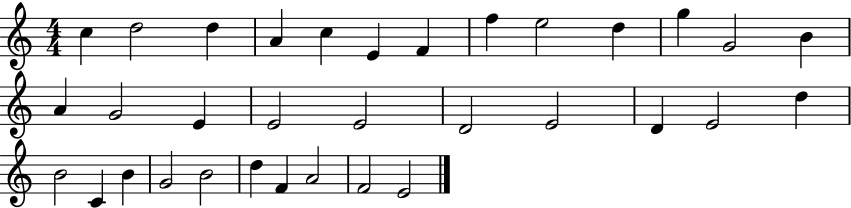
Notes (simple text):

C5/q D5/h D5/q A4/q C5/q E4/q F4/q F5/q E5/h D5/q G5/q G4/h B4/q A4/q G4/h E4/q E4/h E4/h D4/h E4/h D4/q E4/h D5/q B4/h C4/q B4/q G4/h B4/h D5/q F4/q A4/h F4/h E4/h